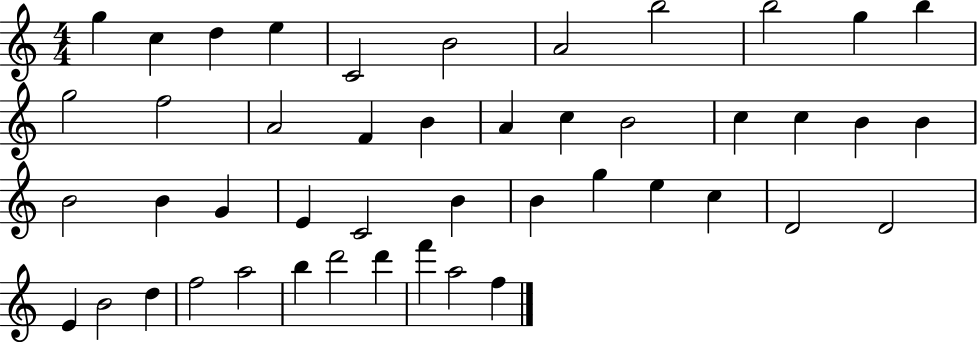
G5/q C5/q D5/q E5/q C4/h B4/h A4/h B5/h B5/h G5/q B5/q G5/h F5/h A4/h F4/q B4/q A4/q C5/q B4/h C5/q C5/q B4/q B4/q B4/h B4/q G4/q E4/q C4/h B4/q B4/q G5/q E5/q C5/q D4/h D4/h E4/q B4/h D5/q F5/h A5/h B5/q D6/h D6/q F6/q A5/h F5/q